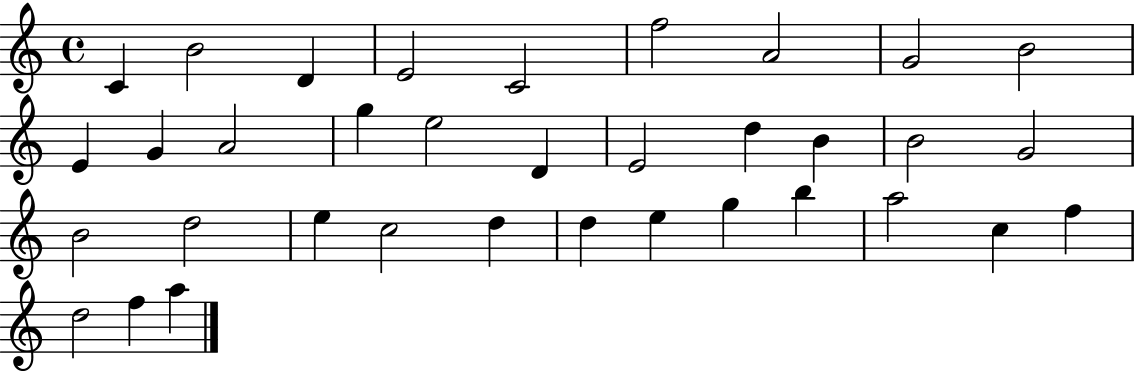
X:1
T:
M:C
L:1/8
K:C
C2 B4 D2 | E4 C4 | f4 A4 | G4 B4 |
E2 G2 A4 | g2 e4 D2 | E4 d2 B2 | B4 G4 |
B4 d4 | e2 c4 d2 | d2 e2 g2 b2 | a4 c2 f2 |
d4 f2 a2 |]